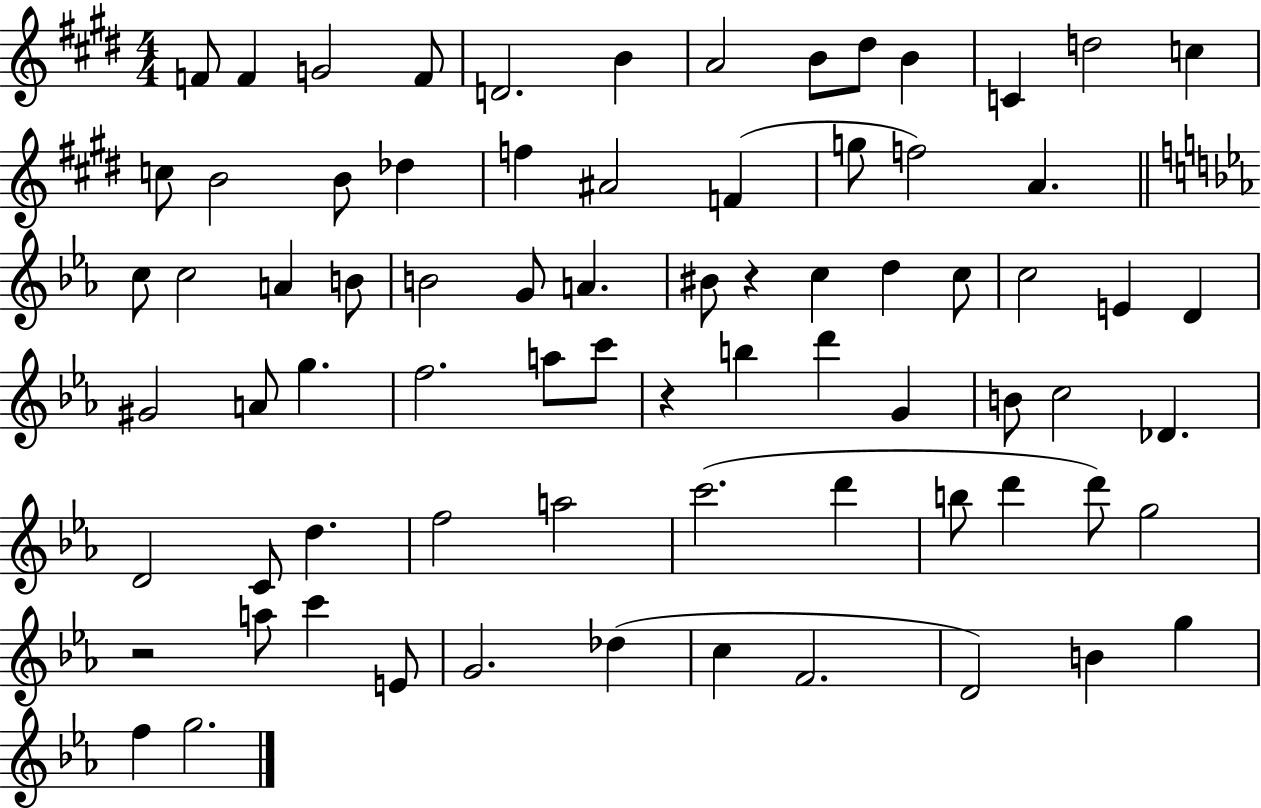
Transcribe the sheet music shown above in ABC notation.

X:1
T:
M:4/4
L:1/8
K:E
=F =F2 =G4 =F | =D6 B2 | A4 B d B2 | =C2 =d4 =c2 |
=c B4 B _d2 | =f2 ^A4 (=F2 | =g =f4) A3 ||
K:Eb
c c4 =A2 =B | =B4 G =A3 | ^B z2 c2 d2 c | c4 =E2 D2 |
^G4 =A =g3 | f6 =a c' | z2 =b2 d'2 G2 | =B c4 _D3 |
D4 C d3 | f4 =a4 | (c'6 d'2 | =b d'2 d') g4 |
z4 =a c'2 =E | G6 (_d2 | c2 F6 | D4) =B2 g2 |
f2 g6 |]